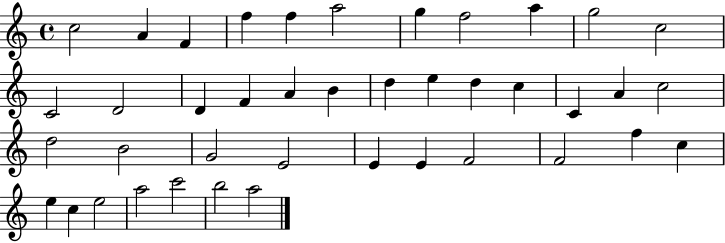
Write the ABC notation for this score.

X:1
T:
M:C
L:1/8
K:C
c4 A2 F2 | f2 f2 a4 | g2 f4 a2 | g4 c4 |
C4 D4 | D2 F2 A2 B2 | d2 e2 d2 c2 | C2 A2 c4 |
d4 B4 | G4 E4 | E2 E2 F4 | F4 f2 c2 |
e2 c2 e4 | a4 c'4 | b4 a4 |]